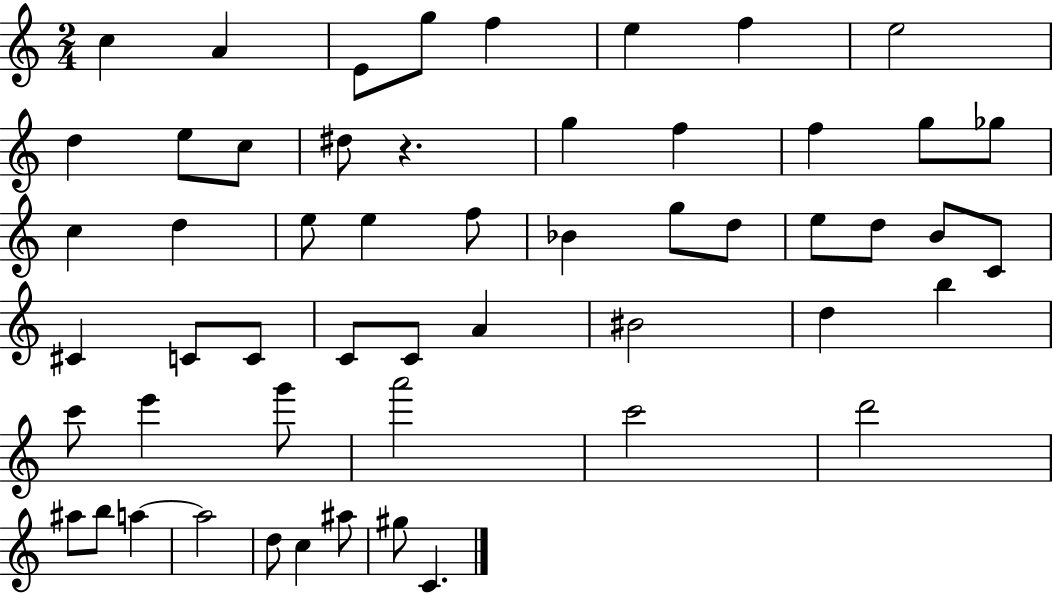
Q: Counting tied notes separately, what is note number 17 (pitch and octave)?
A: Gb5